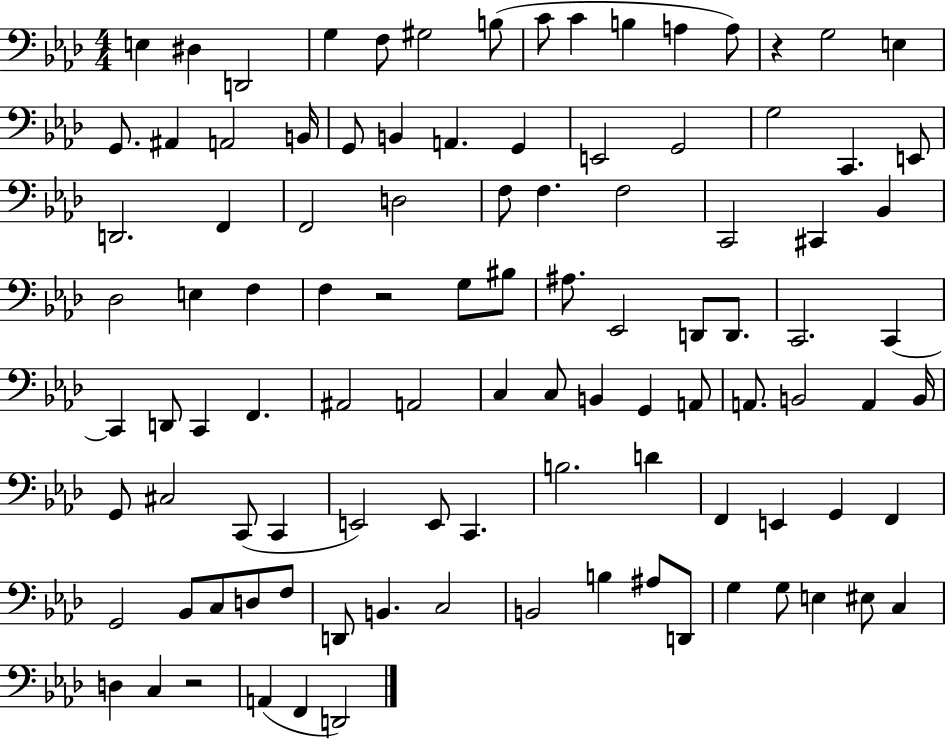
X:1
T:
M:4/4
L:1/8
K:Ab clef=bass
=E,2 ^D,2 =D,,4 | G,2 F, ^G,4 (=B, | C C2 =B,2 =A,2 =A,) | z2 G,4 =E,2 |
G,,3/2 ^A,,2 =A,,4 =B,,/2 | G,, =B,,2 =A,,3 G,,2 | =E,,4 G,,4 | G,4 C,,3 =E,, |
=D,,6 F,,2 | F,,4 =D,4 | F, F,3 F,4 | C,,4 ^C,,2 B,,2 |
D,4 =E,2 F,2 | F,2 z4 G, ^B, | ^A,3/2 E,,4 =D,, =D,,3/2 | C,,6 C,,2- |
C,,2 =D,, C,,2 F,,3 | ^A,,4 =A,,4 | C,2 C, =B,,2 G,,2 =A,, | =A,,3/2 =B,,4 =A,,2 =B,,/2 |
G,, ^C,4 (=C,, =C,,2 | =E,,4) =E,, C,,3 | =B,6 =D2 | F,,2 =E,,2 G,,2 F,,2 |
G,,4 B,, C, =D, F, | =D,, =B,,3 C,4 | =B,,4 =B,2 ^A, =D,, | G,2 G, =E,2 ^E, C,2 |
=D,2 C,2 z4 | (=A,,2 F,,2 =D,,4) |]